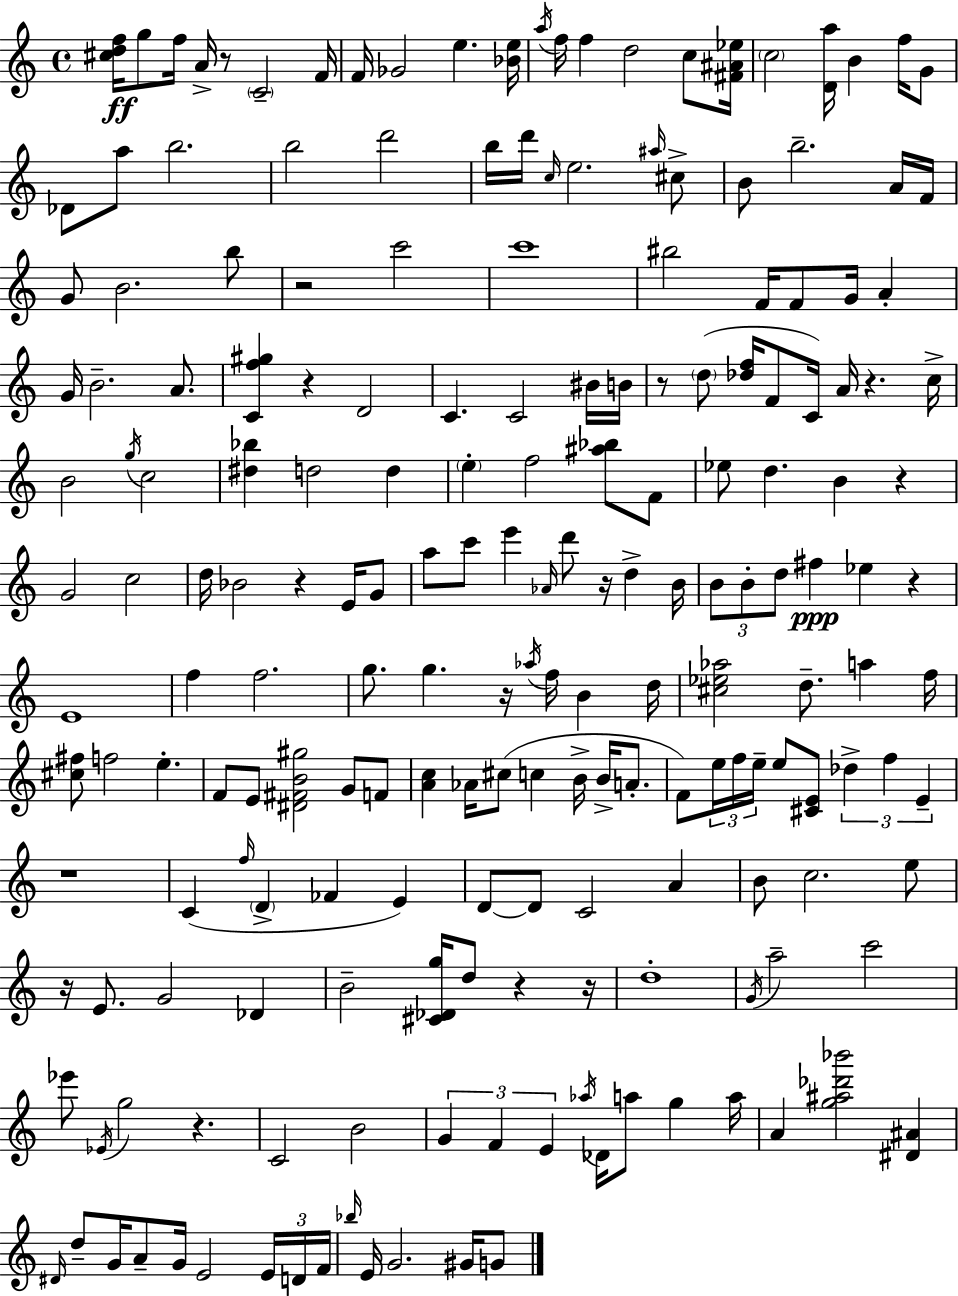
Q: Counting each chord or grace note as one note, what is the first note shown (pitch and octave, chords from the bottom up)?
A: [C#5,D5,F5]